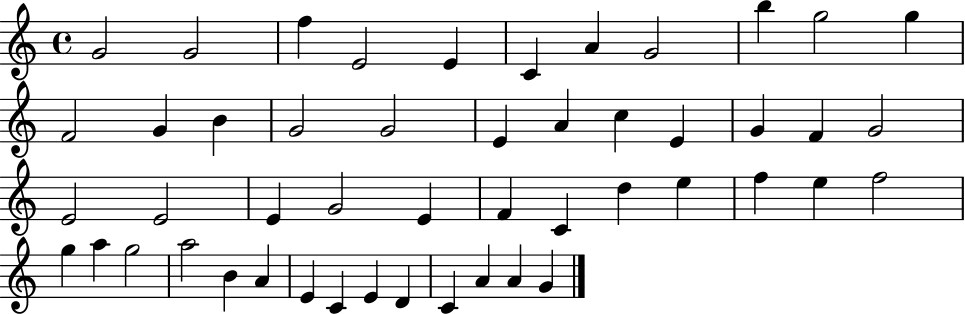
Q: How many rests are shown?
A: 0